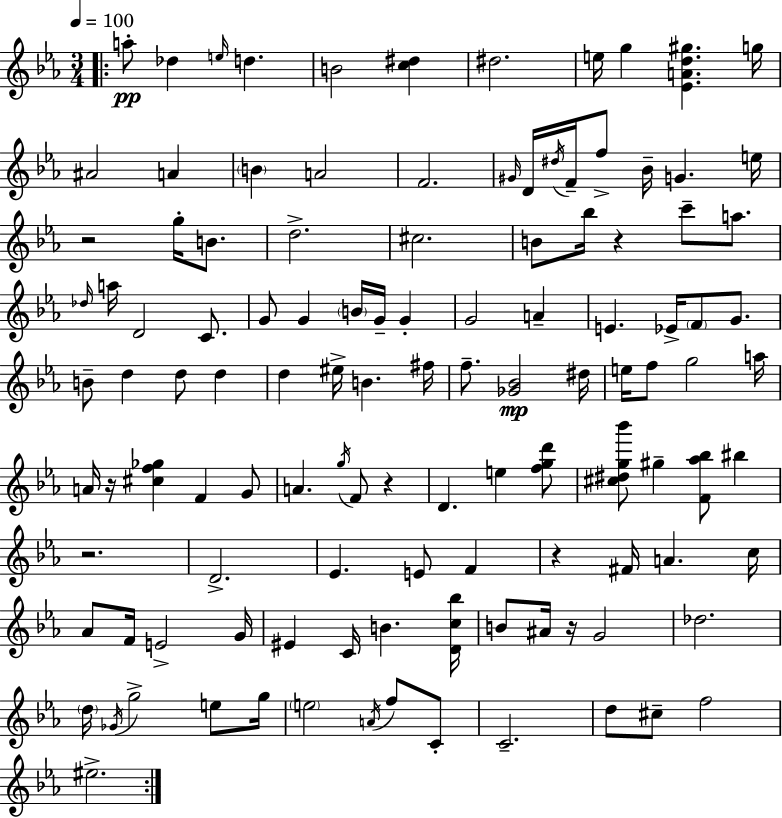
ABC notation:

X:1
T:
M:3/4
L:1/8
Q:1/4=100
K:Cm
|: !pp!.=a _d2 {=e/2} =d3 | =B4 [c^d]2 | ^d6 | =e/2 g2 [_E=Ad^g]3 =g/2 |
^A4 =A2 | =B2 =A4 | F6 | {^G/2} D/2 {/^d/2} !tenuto!F/2 !accent!f !tenuto!B/2 =G3 =e/2 |
z4 .g/2 =B3/2 | !accent!d6 | ^c6 | =B _b/2 z2 !tenuto!c' =a3/2 |
{_d/2} =a/2 =D4 C3/2 | G G2 =B/2 !tenuto!G/2 .G2 | G4 !tenuto!=A2 | =E3 !accent!_E/2 F G3/2 |
!tenuto!=B d2 d d2 | d2 !accent!^e/2 =B3 ^f/2 | !tenuto!f3/2 !mp![_GB]4 ^d/2 | =e/2 f g4 =a/2 |
=A/2 z/2 [^cf_g]2 F2 =G | =A3 {/g/2} F z2 | D3 =e2 [fgd'] | [^c^dgb'] !tenuto!^g2 [Fab] ^b2 |
z6 | !accent!D6 | E3 =E F2 | z2 ^F/2 =A3 c/2 |
A F/2 !accent!=E4 G/2 | ^E2 C/2 =B3 [Dc_b]/2 | =B ^A/2 z/2 G4 | _d6 |
d/2 {/_G/2} !accent!=g4 =e =g/2 | =e4 {/=A/2} f .C | !tenuto!C6 | d !tenuto!^c f4 |
!accent!^e6 :|